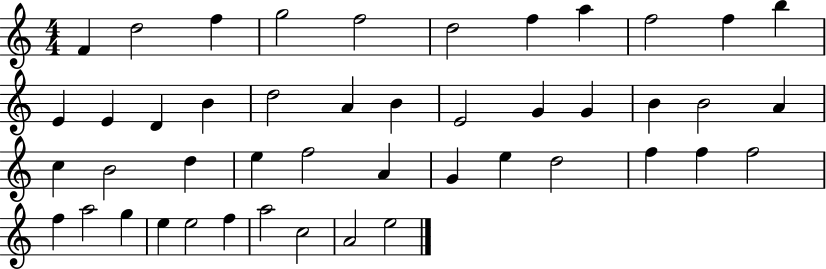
F4/q D5/h F5/q G5/h F5/h D5/h F5/q A5/q F5/h F5/q B5/q E4/q E4/q D4/q B4/q D5/h A4/q B4/q E4/h G4/q G4/q B4/q B4/h A4/q C5/q B4/h D5/q E5/q F5/h A4/q G4/q E5/q D5/h F5/q F5/q F5/h F5/q A5/h G5/q E5/q E5/h F5/q A5/h C5/h A4/h E5/h